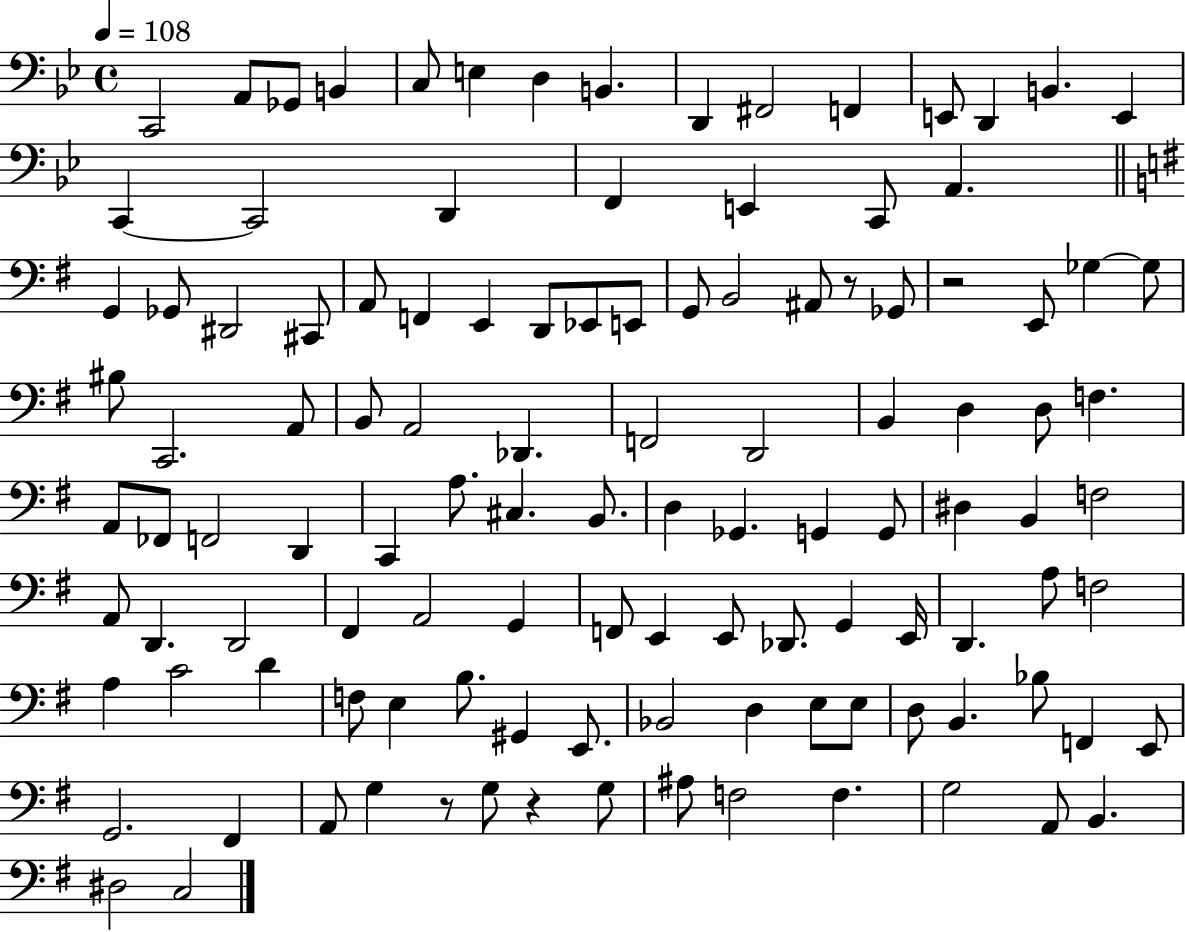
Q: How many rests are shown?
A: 4